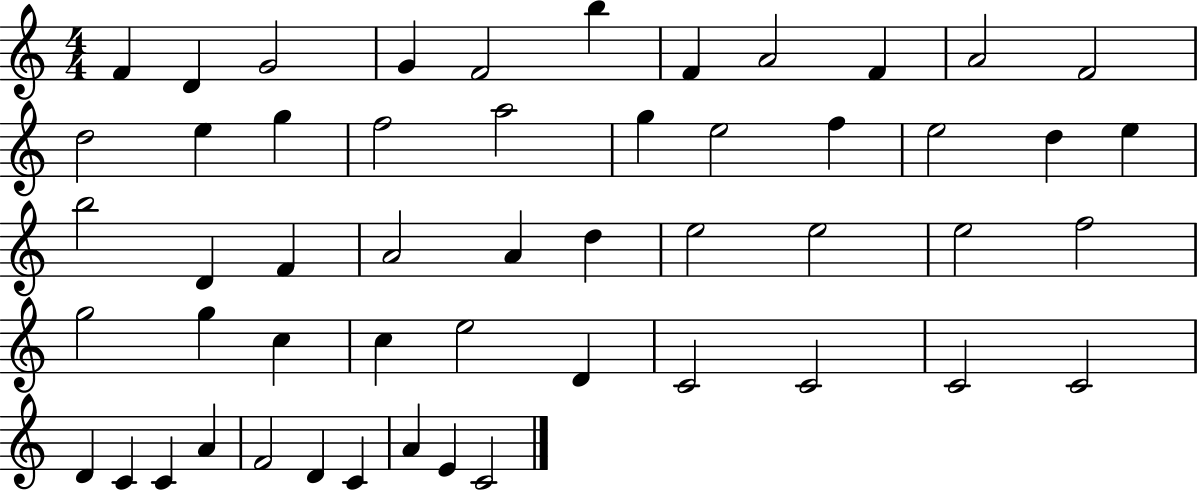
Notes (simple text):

F4/q D4/q G4/h G4/q F4/h B5/q F4/q A4/h F4/q A4/h F4/h D5/h E5/q G5/q F5/h A5/h G5/q E5/h F5/q E5/h D5/q E5/q B5/h D4/q F4/q A4/h A4/q D5/q E5/h E5/h E5/h F5/h G5/h G5/q C5/q C5/q E5/h D4/q C4/h C4/h C4/h C4/h D4/q C4/q C4/q A4/q F4/h D4/q C4/q A4/q E4/q C4/h